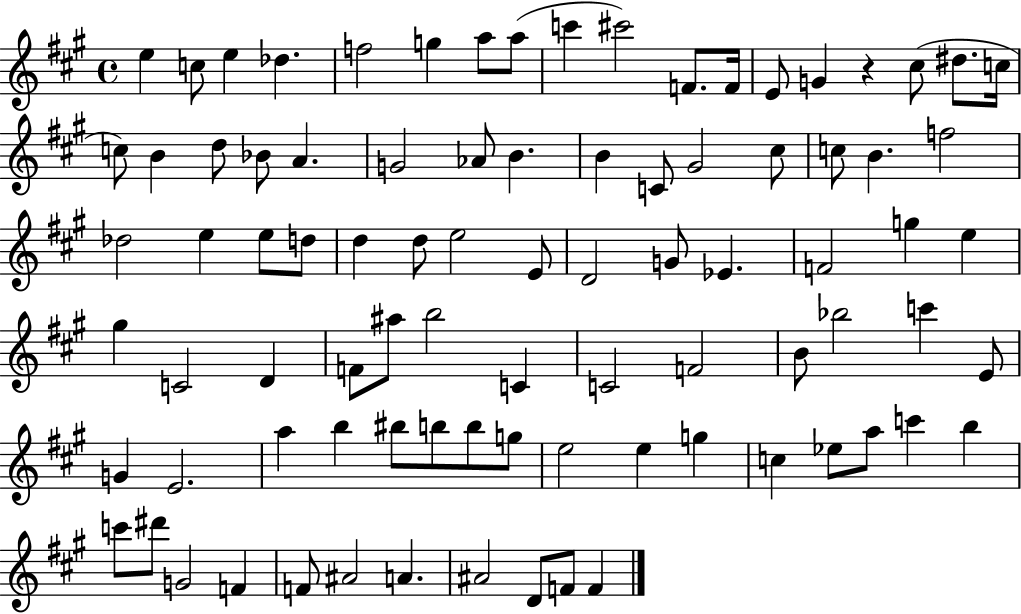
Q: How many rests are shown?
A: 1